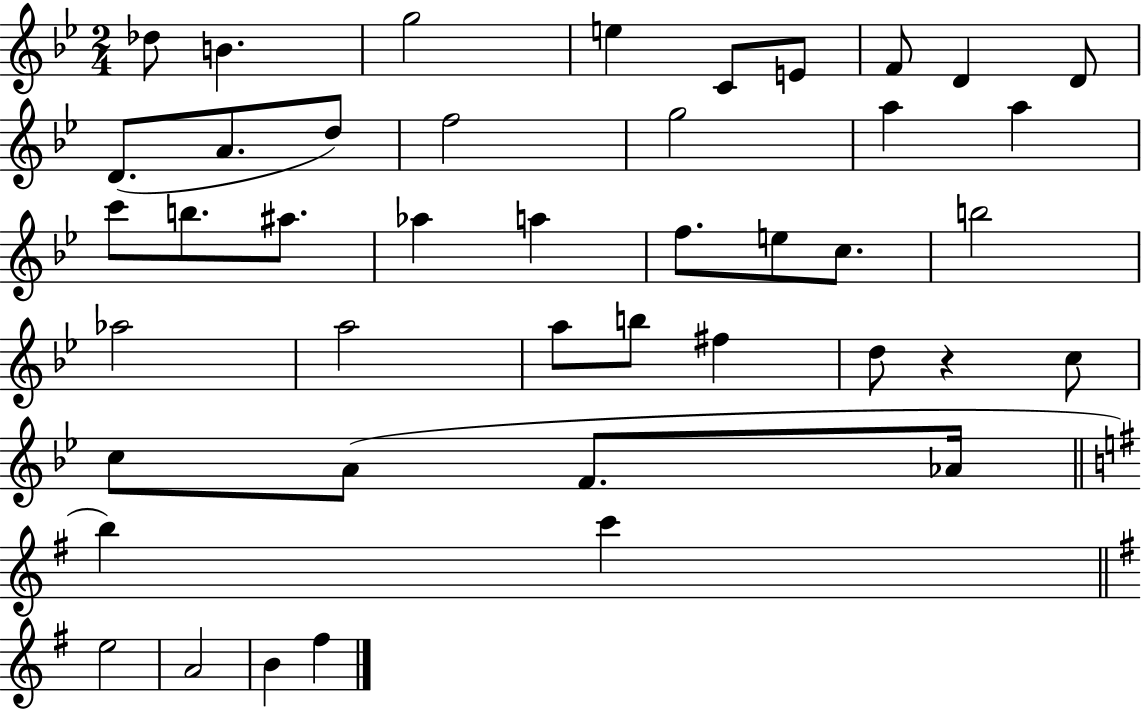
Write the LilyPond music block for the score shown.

{
  \clef treble
  \numericTimeSignature
  \time 2/4
  \key bes \major
  des''8 b'4. | g''2 | e''4 c'8 e'8 | f'8 d'4 d'8 | \break d'8.( a'8. d''8) | f''2 | g''2 | a''4 a''4 | \break c'''8 b''8. ais''8. | aes''4 a''4 | f''8. e''8 c''8. | b''2 | \break aes''2 | a''2 | a''8 b''8 fis''4 | d''8 r4 c''8 | \break c''8 a'8( f'8. aes'16 | \bar "||" \break \key e \minor b''4) c'''4 | \bar "||" \break \key g \major e''2 | a'2 | b'4 fis''4 | \bar "|."
}